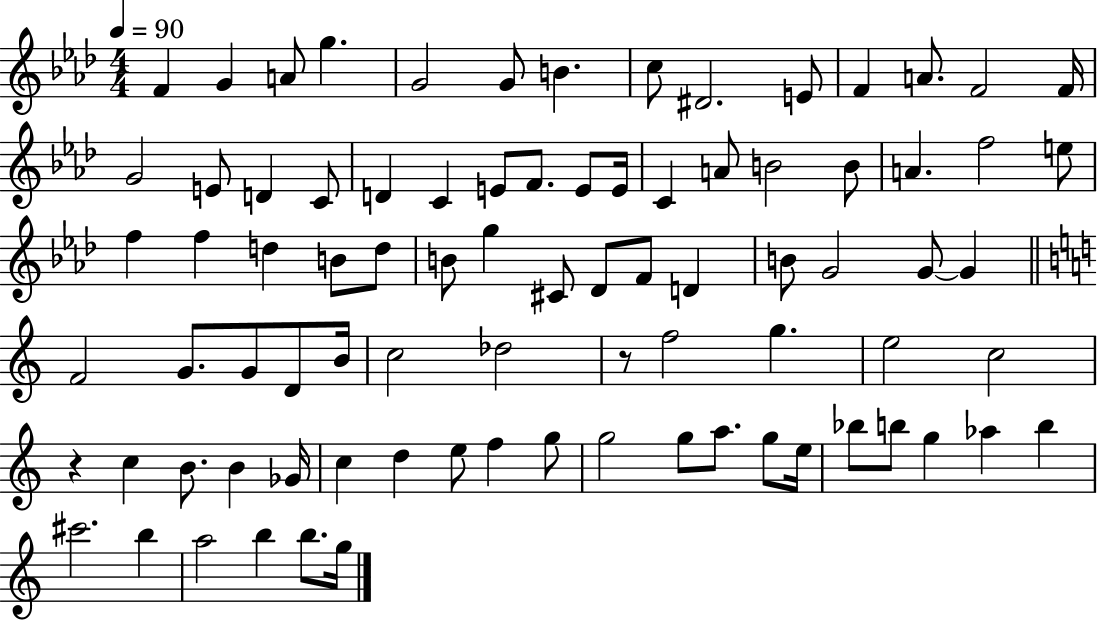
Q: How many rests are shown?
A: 2